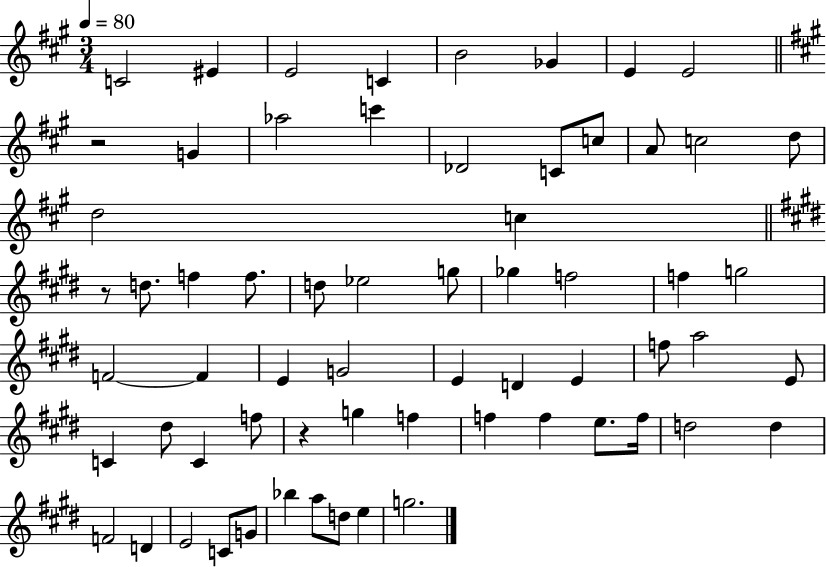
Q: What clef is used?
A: treble